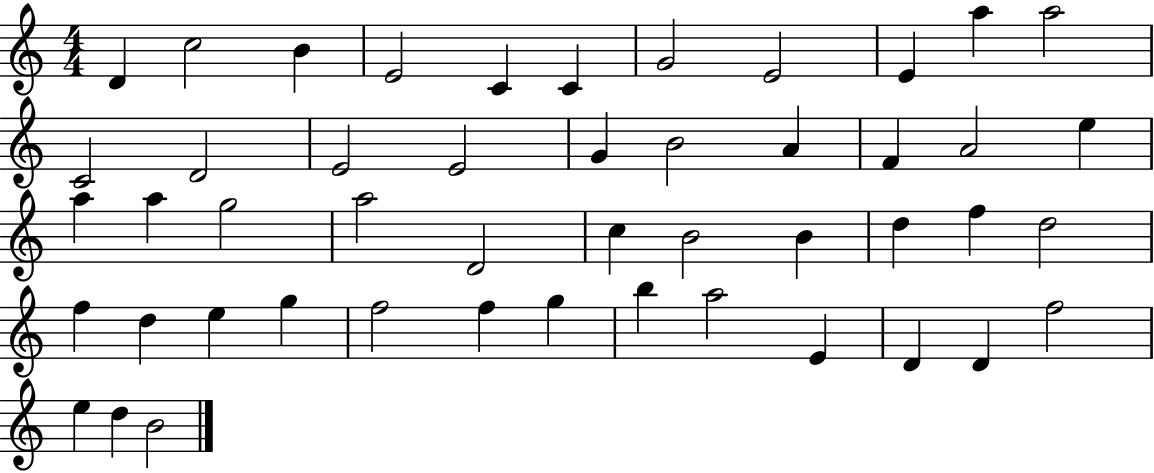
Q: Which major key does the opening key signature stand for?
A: C major